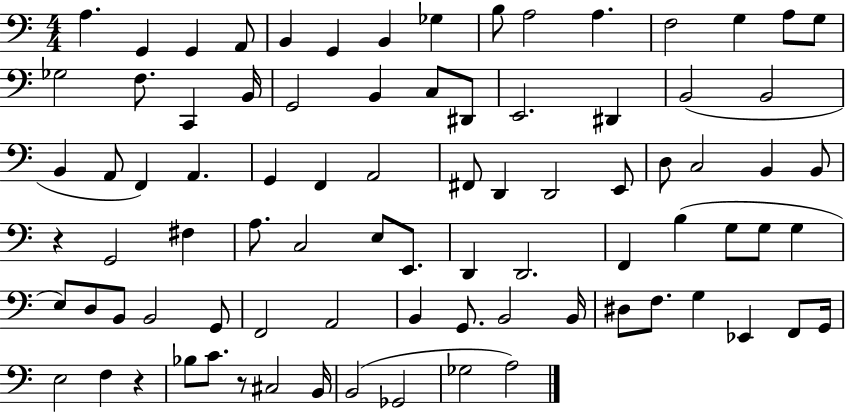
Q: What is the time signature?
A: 4/4